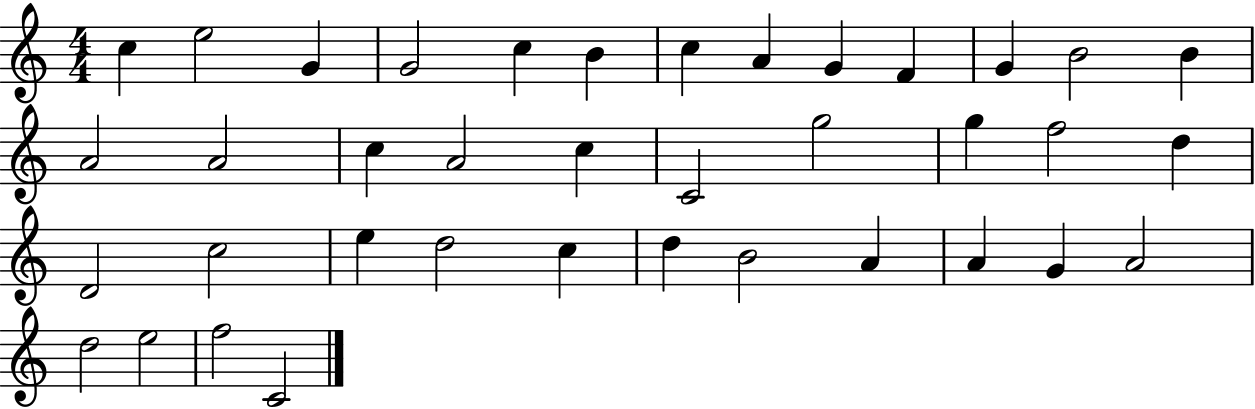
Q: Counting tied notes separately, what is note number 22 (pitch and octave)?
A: F5